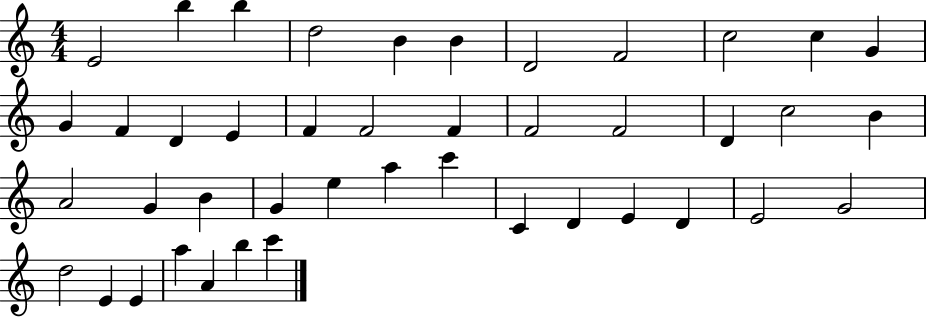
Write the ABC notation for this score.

X:1
T:
M:4/4
L:1/8
K:C
E4 b2 b2 | d4 B2 B2 | D4 F4 | c4 c2 G2 |
G2 F2 D2 E2 | F2 F4 F2 | F4 F4 | D2 c4 B2 |
A4 G2 B2 | G2 e2 a2 c'2 | C2 D2 E2 D2 | E4 G4 |
d4 E2 E2 | a2 A2 b2 c'2 |]